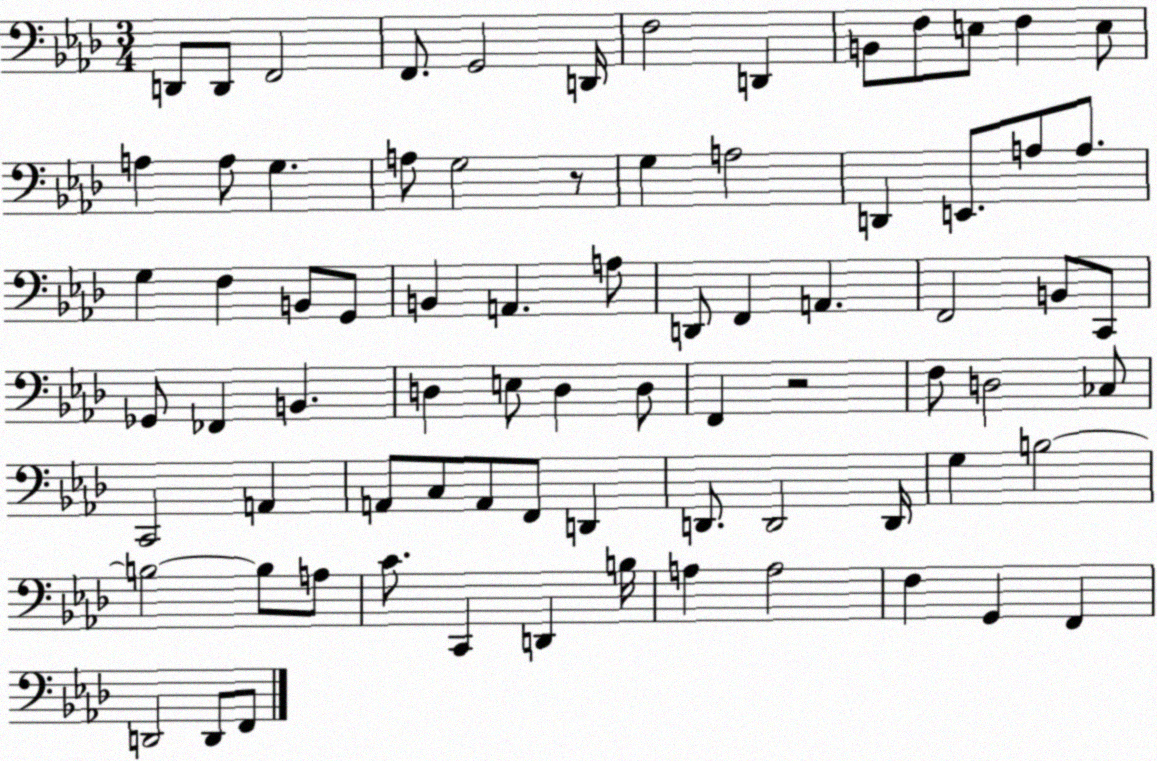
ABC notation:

X:1
T:
M:3/4
L:1/8
K:Ab clef=bass
=D,, =D,, F,,4 | F,,3/2 G,,4 =D,,/2 | F,4 =D,,2 | =B,, F, =E, F,2 =E, |
=A,2 =A, G,3 | =A, G,4 z | G,2 =A,4 | =D,,2 =E,,3/2 =A, =A,3/2 |
G,2 F,2 =B,, G,, | =B,,2 =A,,3 =A, | =D,, F,,2 =A,,3 | F,,4 =B,, C,, |
_G,, _F,,2 =B,,3 | =D,2 =E, =D,2 =D, | F,,2 z4 | F, =D,4 _C, |
C,,4 =A,,2 | =A,, C, =A,, F,, =D,,2 | =D,,3/2 =D,,4 =D,,/2 | G,2 =B,4- |
=B,4- =B, =A, | C3/2 C,,2 =D,,2 =B,/2 | =A,2 =A,4 | F,2 G,,2 F,,2 |
=D,,4 =D,, F,, |]